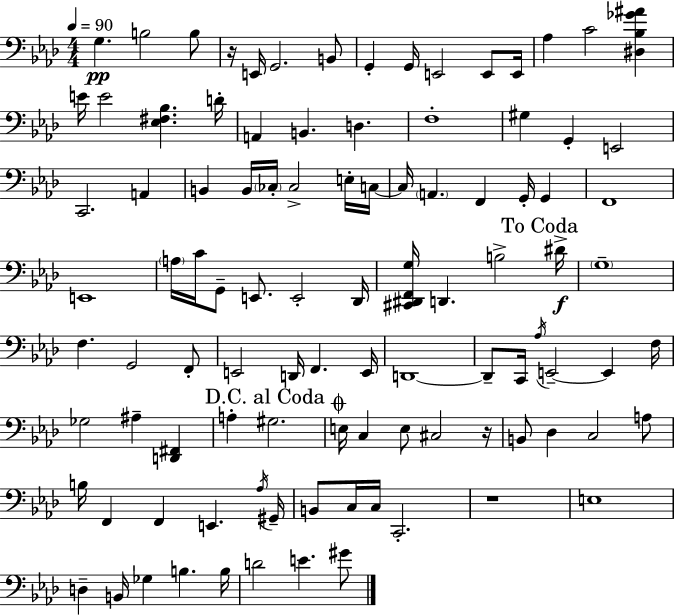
{
  \clef bass
  \numericTimeSignature
  \time 4/4
  \key f \minor
  \tempo 4 = 90
  g4.\pp b2 b8 | r16 e,16 g,2. b,8 | g,4-. g,16 e,2 e,8 e,16 | aes4 c'2 <dis bes ges' ais'>4 | \break e'16 e'2 <ees fis bes>4. d'16-. | a,4 b,4. d4. | f1-. | gis4 g,4-. e,2 | \break c,2. a,4 | b,4 b,16 \parenthesize ces16-. ces2-> e16-. c16~ | c16 \parenthesize a,4. f,4 g,16-. g,4 | f,1 | \break e,1 | \parenthesize a16 c'16 g,8-- e,8. e,2-. des,16 | <cis, dis, f, g>16 d,4. b2-> dis'16->\f | \once \override Score.RehearsalMark.break-visibility = #begin-of-line-invisible \once \override Score.RehearsalMark.self-alignment-X = #RIGHT \mark "To Coda" \parenthesize g1-- | \break f4. g,2 f,8-. | e,2 d,16 f,4. e,16 | d,1~ | d,8-- c,16 \acciaccatura { aes16 } e,2--~ e,4 f16 | \break ges2 ais4-- <d, fis,>4 | a4-. gis2. | \once \override Score.RehearsalMark.break-visibility = #begin-of-line-invisible \once \override Score.RehearsalMark.self-alignment-X = #RIGHT \mark "D.C. al Coda" <>^\markup { \musicglyph "scripts.coda" } e16 c4 e8 cis2 r16 | b,8 des4 c2 a8 | \break b16 f,4 f,4 e,4. \acciaccatura { aes16 } gis,16-- | b,8 c16 c16 c,2.-. | r1 | e1 | \break d4-- b,16 ges4 b4. b16 | d'2 e'4. gis'8 | \bar "|."
}